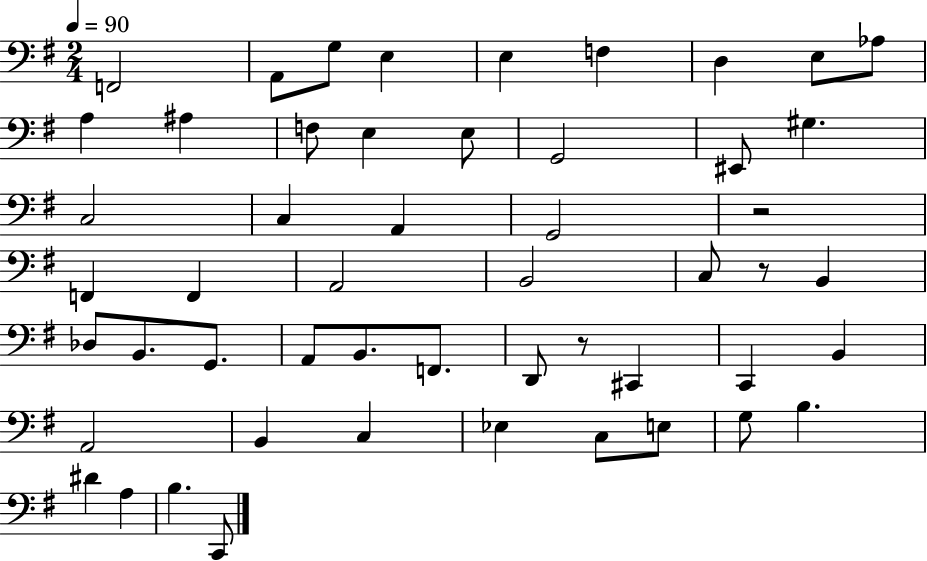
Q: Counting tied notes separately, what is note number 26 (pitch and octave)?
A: C3